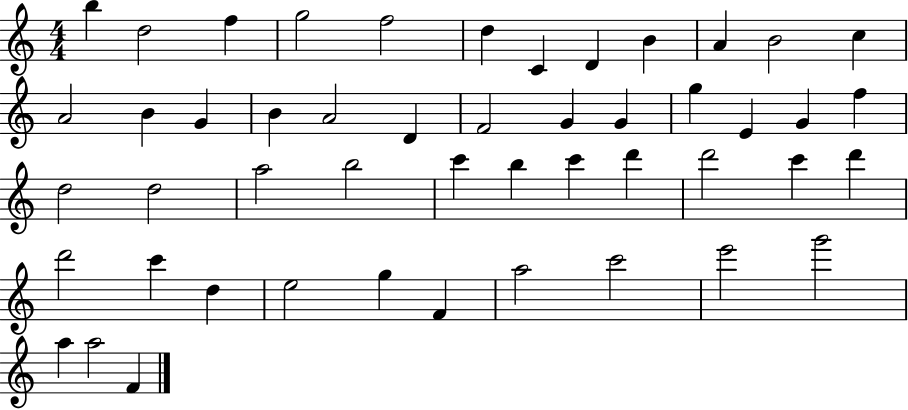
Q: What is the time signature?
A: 4/4